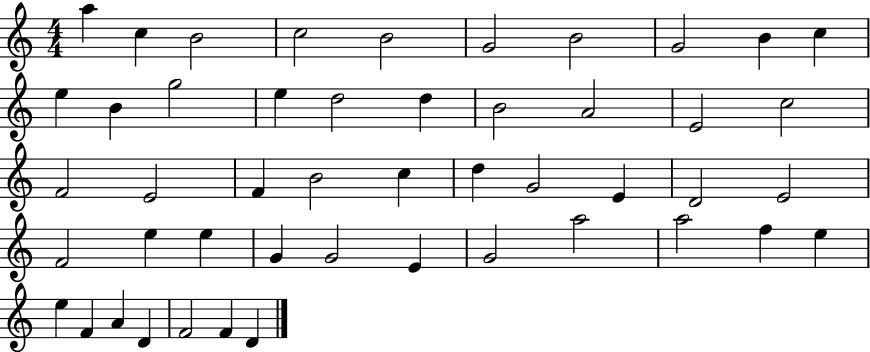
X:1
T:
M:4/4
L:1/8
K:C
a2 c2 B4 | c4 B4 | G4 B4 | G4 B2 c2 |
e2 B2 g4 | e2 d4 d2 | B4 A4 | E4 c4 |
F4 E4 | F2 B4 c2 | d2 G4 E2 | D4 E4 |
F4 e2 e2 | G2 G4 E2 | G4 a4 | a4 f2 e2 |
e2 F2 A2 D2 | F4 F2 D2 |]